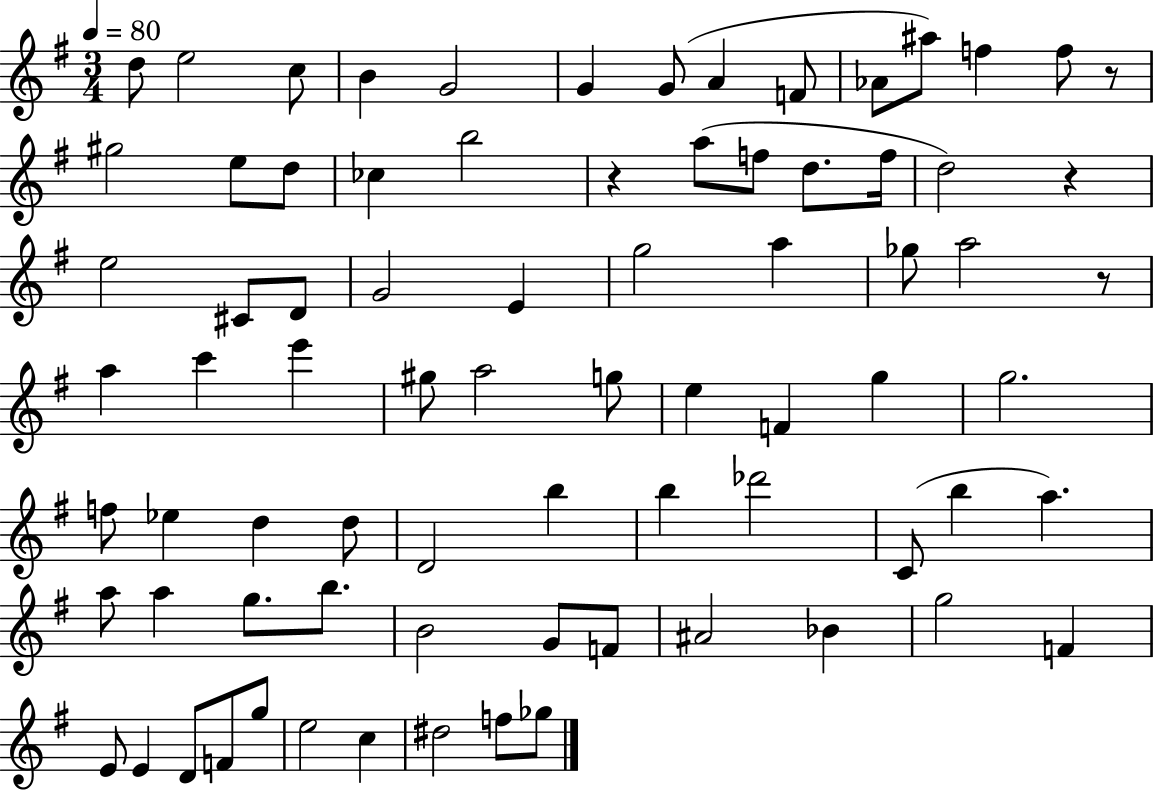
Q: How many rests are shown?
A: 4